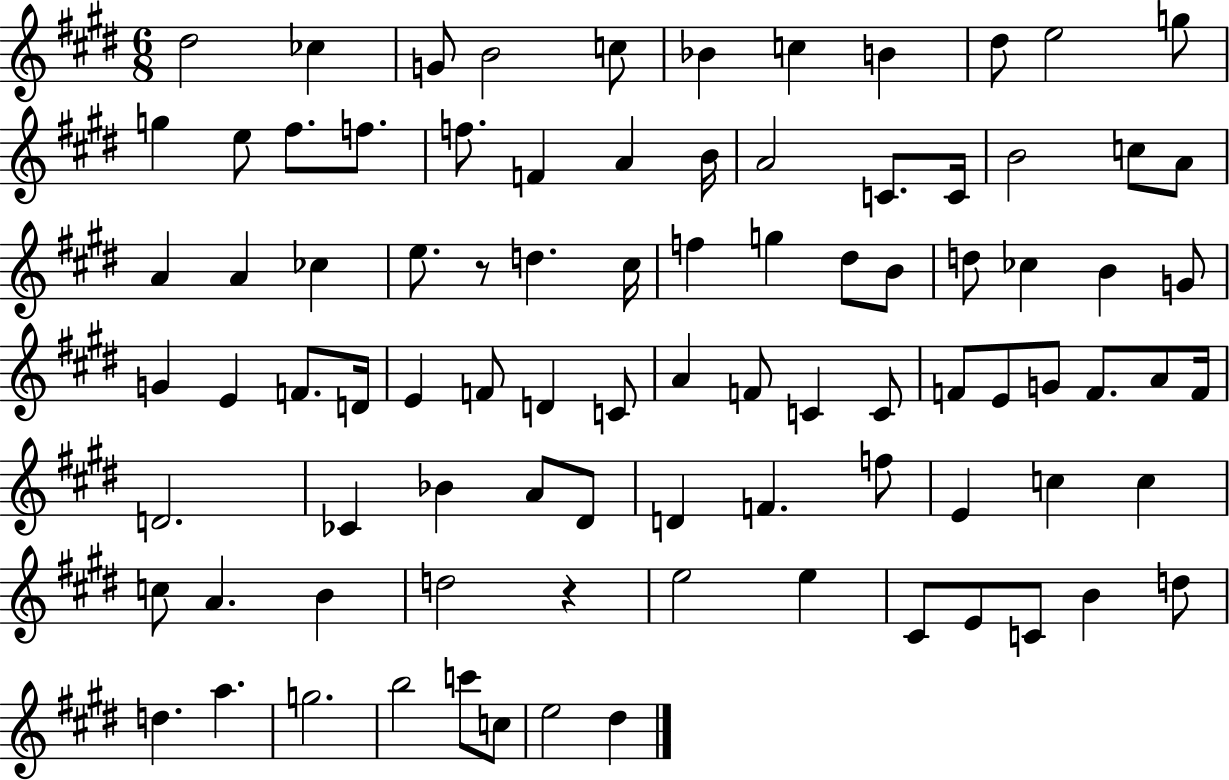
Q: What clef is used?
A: treble